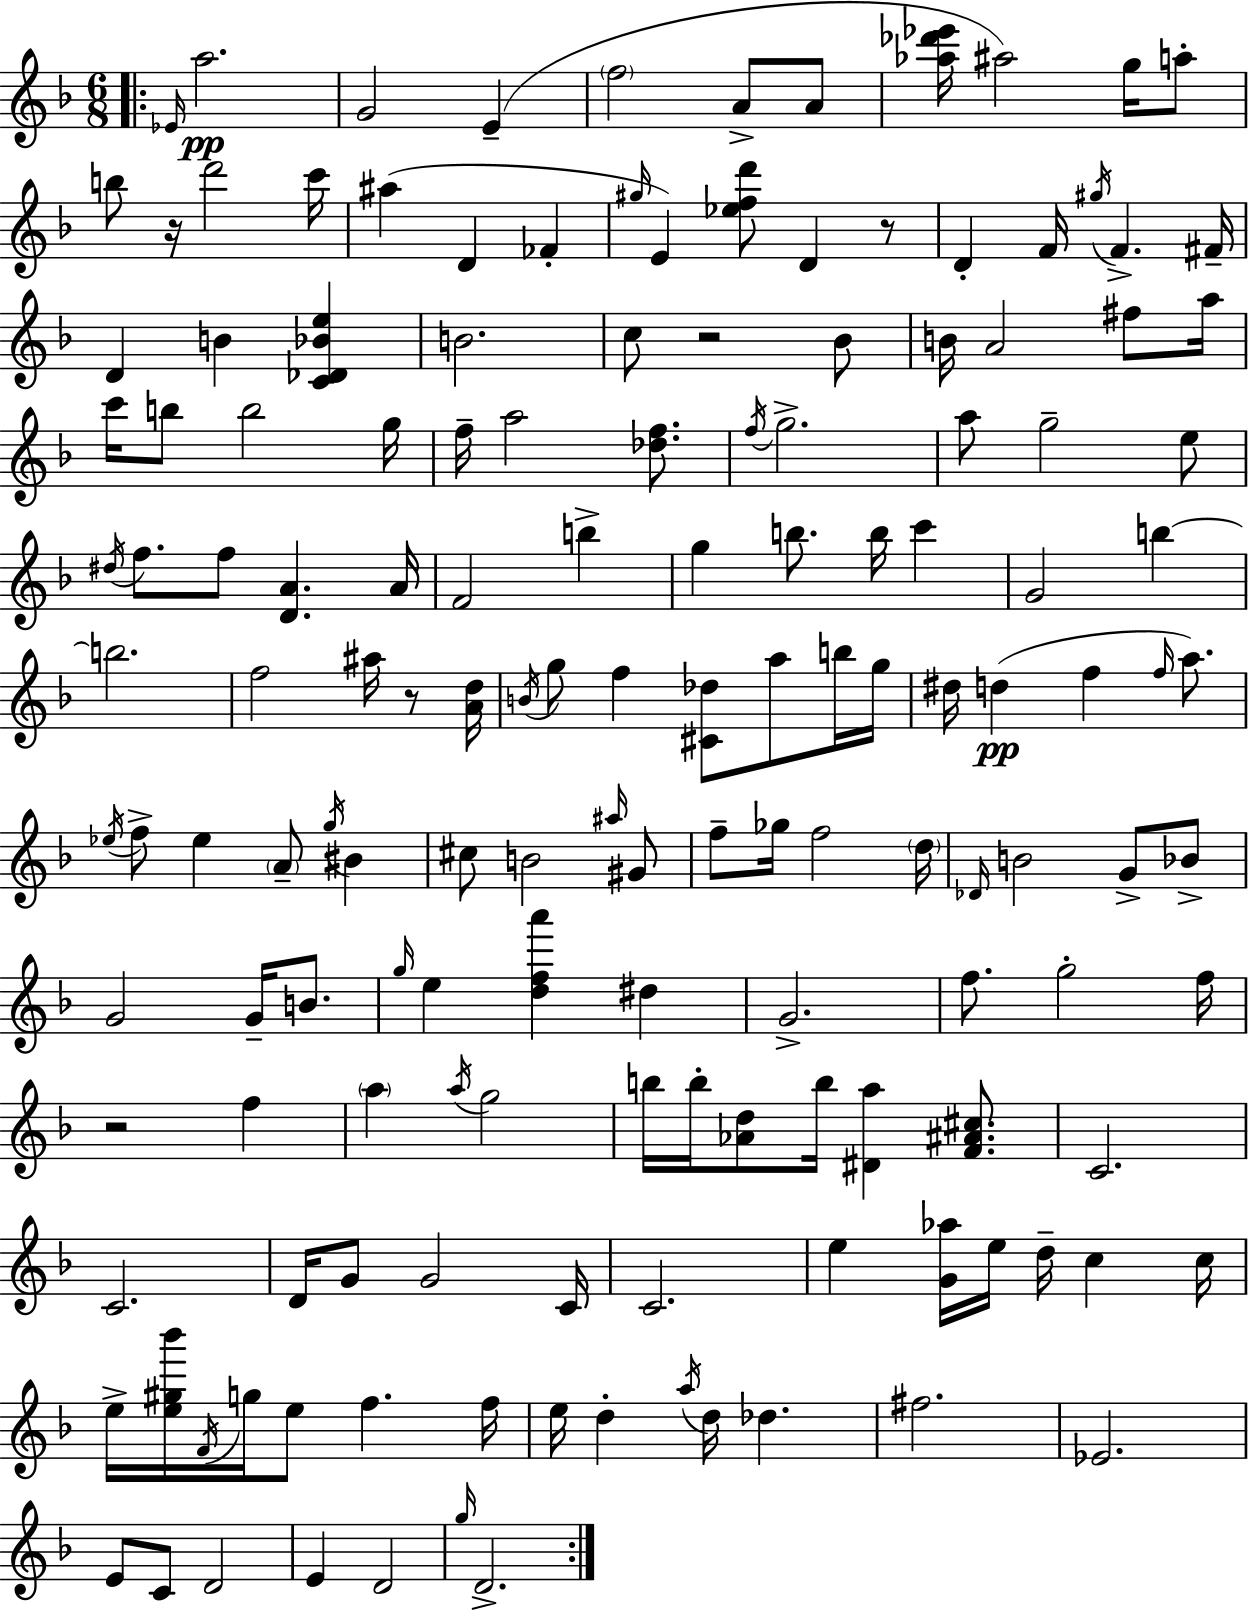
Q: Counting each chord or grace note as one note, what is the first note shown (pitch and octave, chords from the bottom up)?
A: Eb4